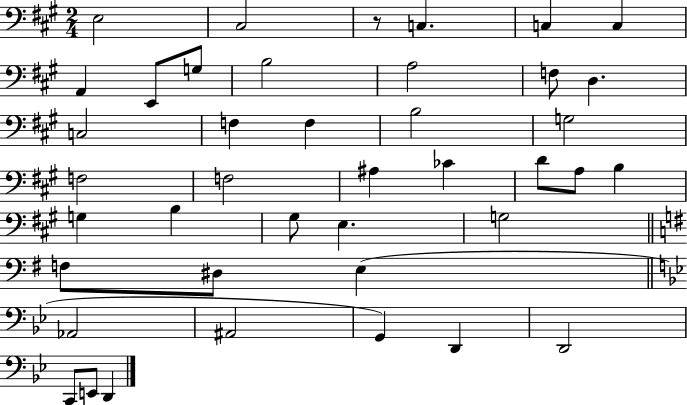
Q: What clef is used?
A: bass